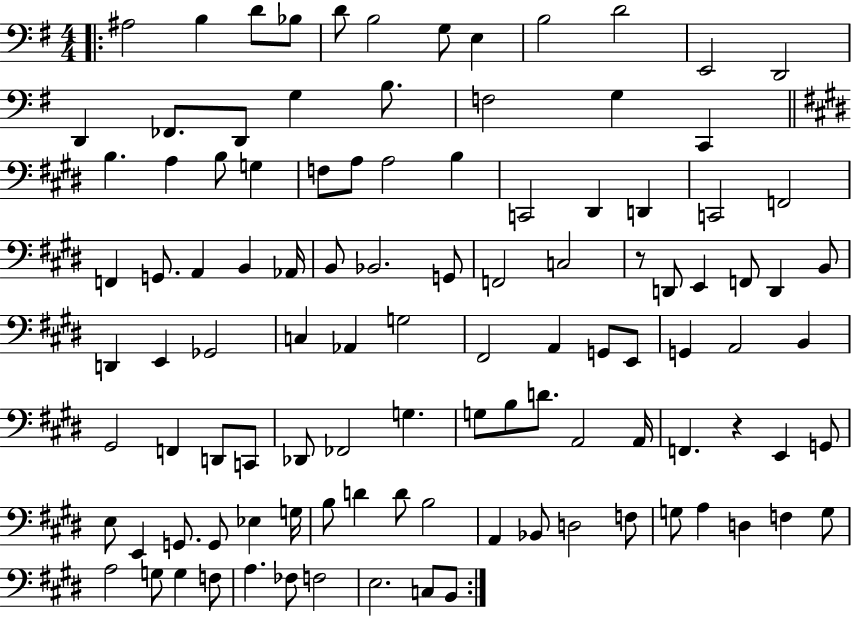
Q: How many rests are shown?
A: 2